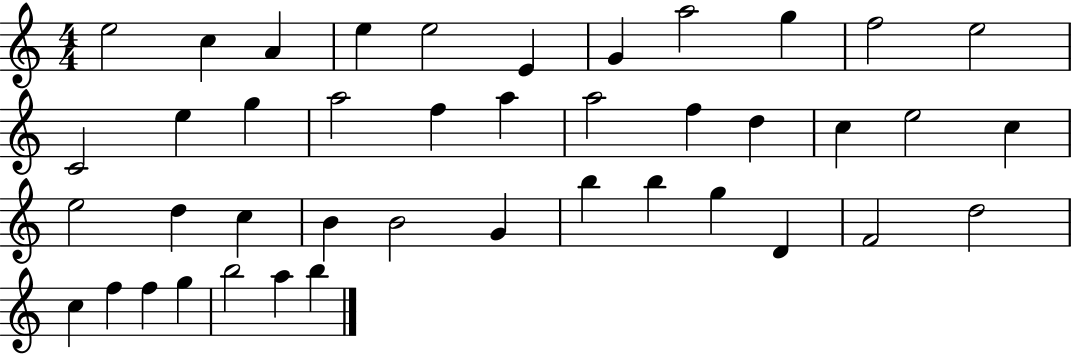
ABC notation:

X:1
T:
M:4/4
L:1/8
K:C
e4 c2 A2 | e2 e4 E2 | G2 a4 g2 | f4 e4 |
C4 e2 g2 | a4 f2 a2 | a4 f2 d2 | c2 e4 c2 |
e4 d2 c2 | B2 B4 G2 | b2 b2 g2 D2 | F4 d4 |
c2 f2 f2 g2 | b4 a2 b2 |]